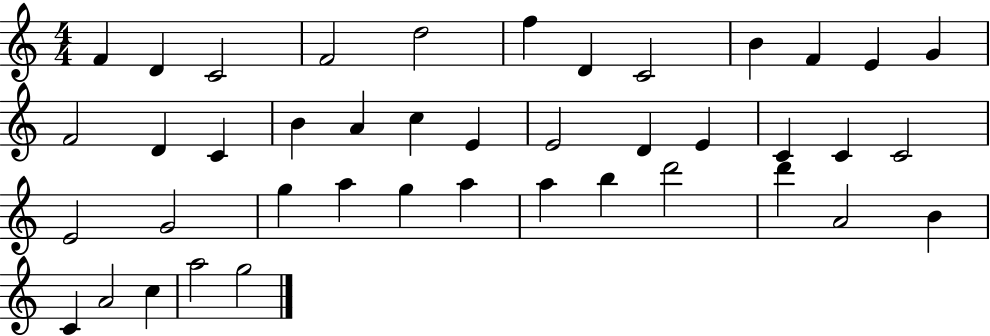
X:1
T:
M:4/4
L:1/8
K:C
F2 D2 C4 | F4 d4 | f2 D2 C4 | B2 F2 E2 G2 |
F4 D2 C2 | B2 A2 c2 E2 | E4 D2 E2 | C2 C2 C4 |
E4 G4 | g2 a2 g2 a2 | a2 b2 d'4 | d'2 A4 B2 |
C2 A4 c2 | a4 g4 |]